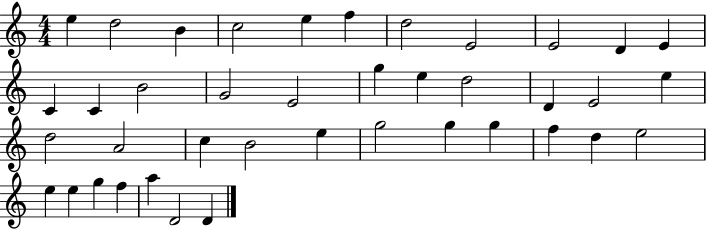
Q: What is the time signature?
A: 4/4